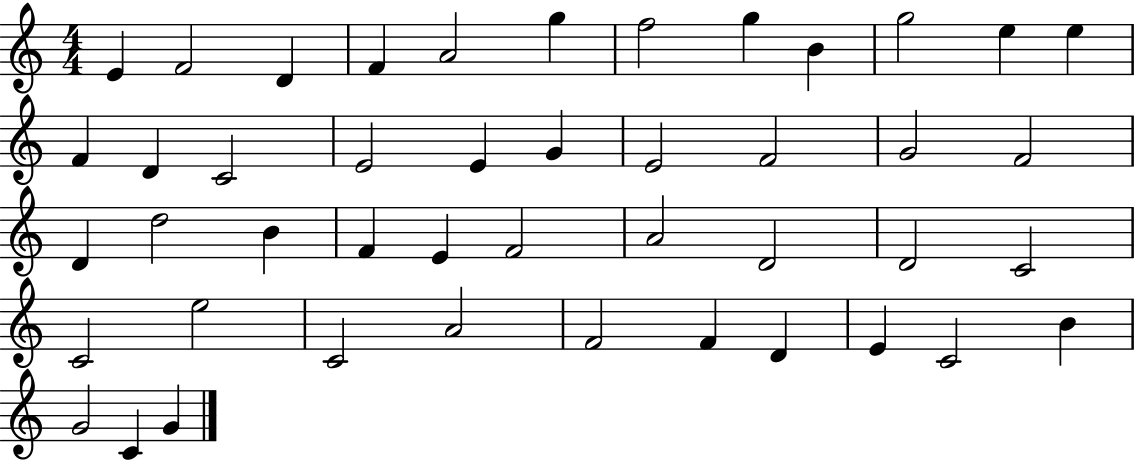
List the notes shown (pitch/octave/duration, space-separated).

E4/q F4/h D4/q F4/q A4/h G5/q F5/h G5/q B4/q G5/h E5/q E5/q F4/q D4/q C4/h E4/h E4/q G4/q E4/h F4/h G4/h F4/h D4/q D5/h B4/q F4/q E4/q F4/h A4/h D4/h D4/h C4/h C4/h E5/h C4/h A4/h F4/h F4/q D4/q E4/q C4/h B4/q G4/h C4/q G4/q